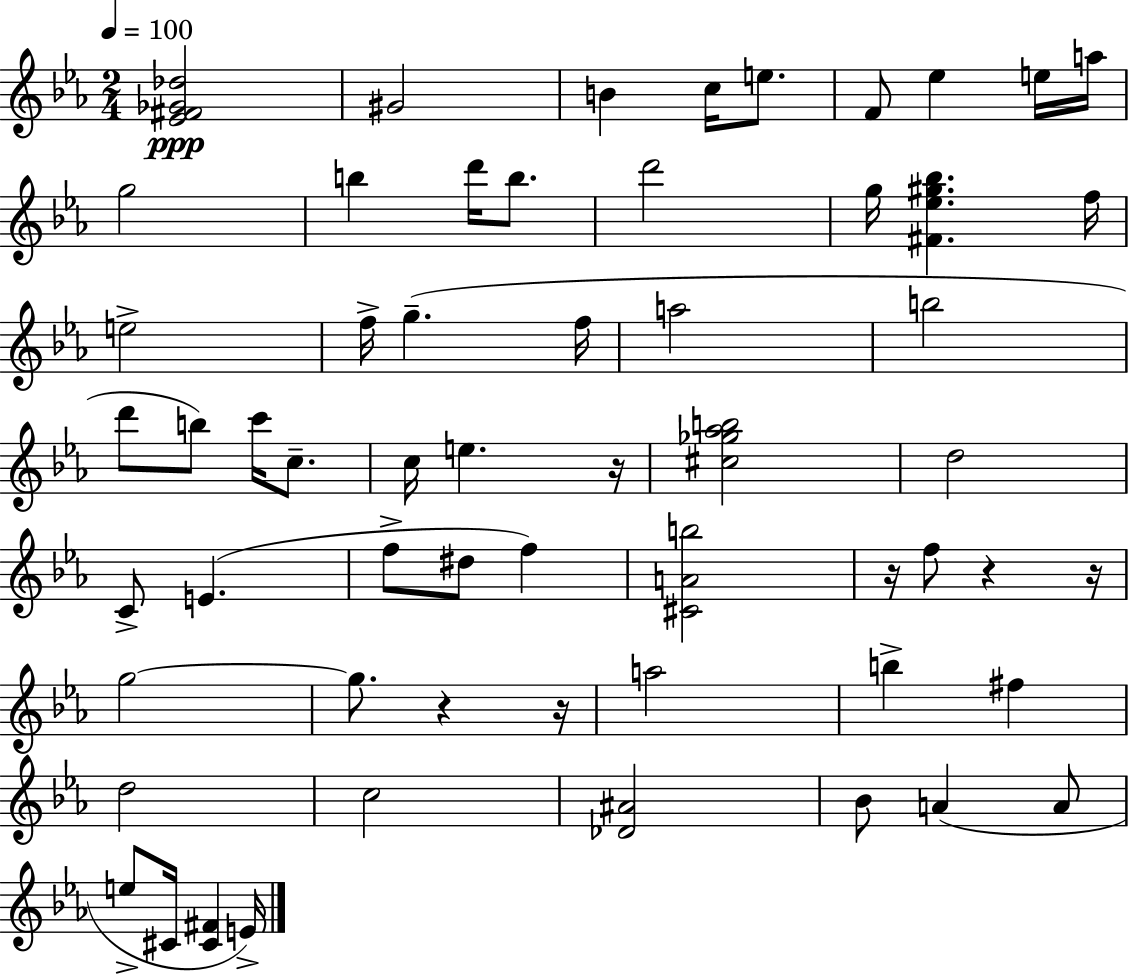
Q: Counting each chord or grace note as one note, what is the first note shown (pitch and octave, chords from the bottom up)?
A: [Eb4,F#4,Gb4,Db5]